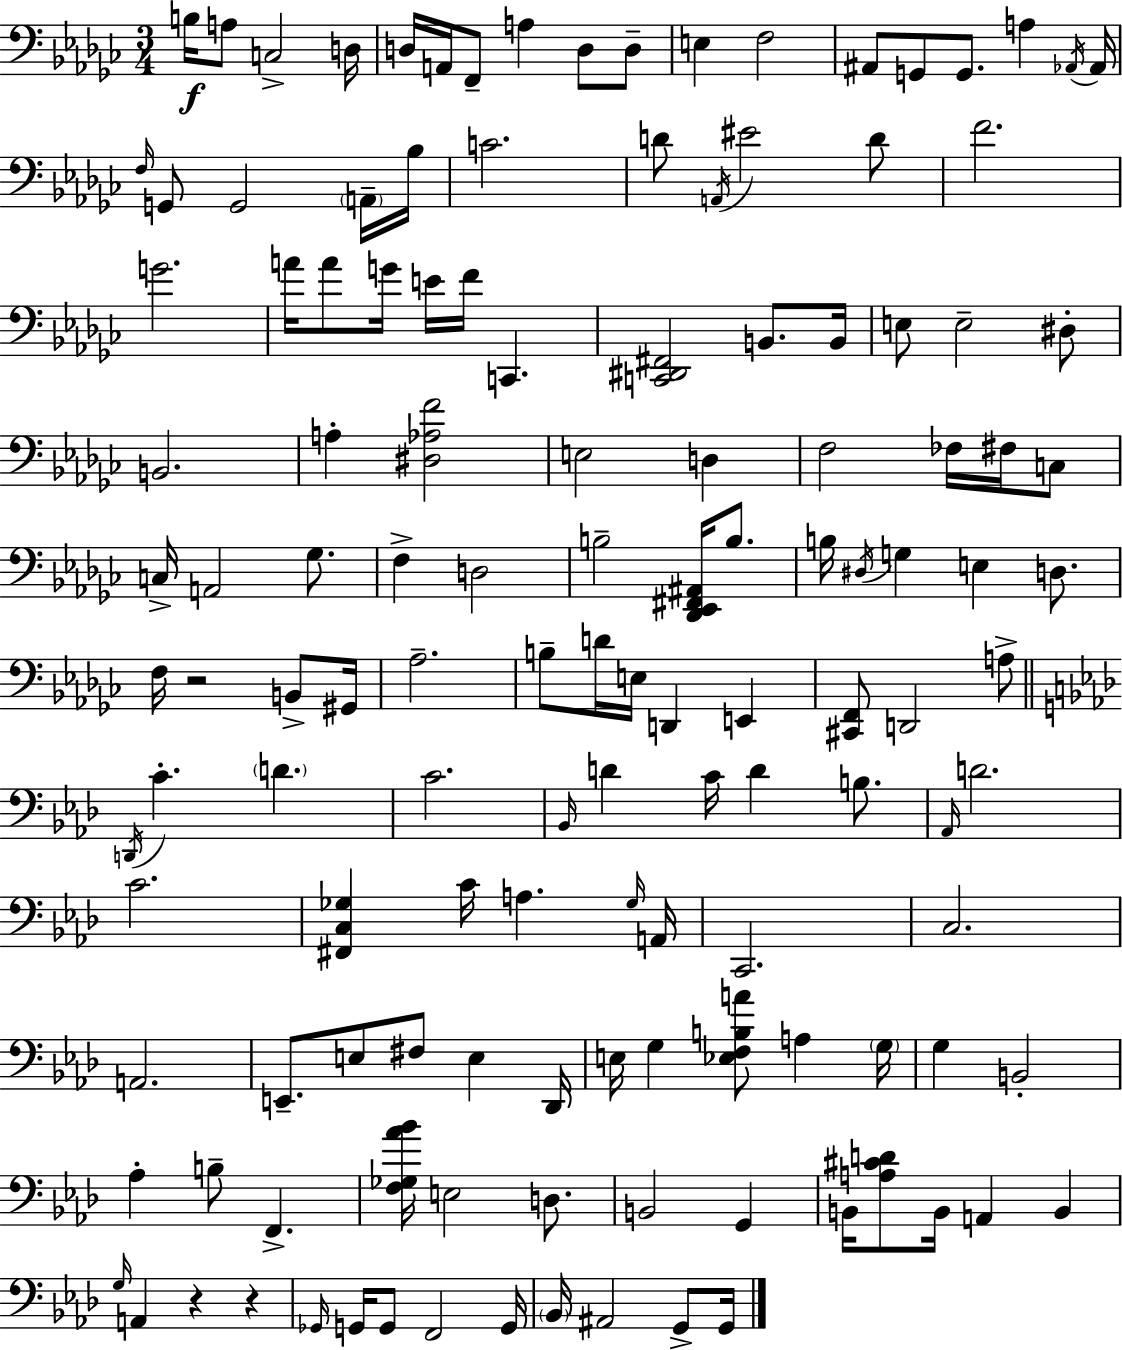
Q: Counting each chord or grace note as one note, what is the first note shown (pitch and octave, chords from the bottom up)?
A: B3